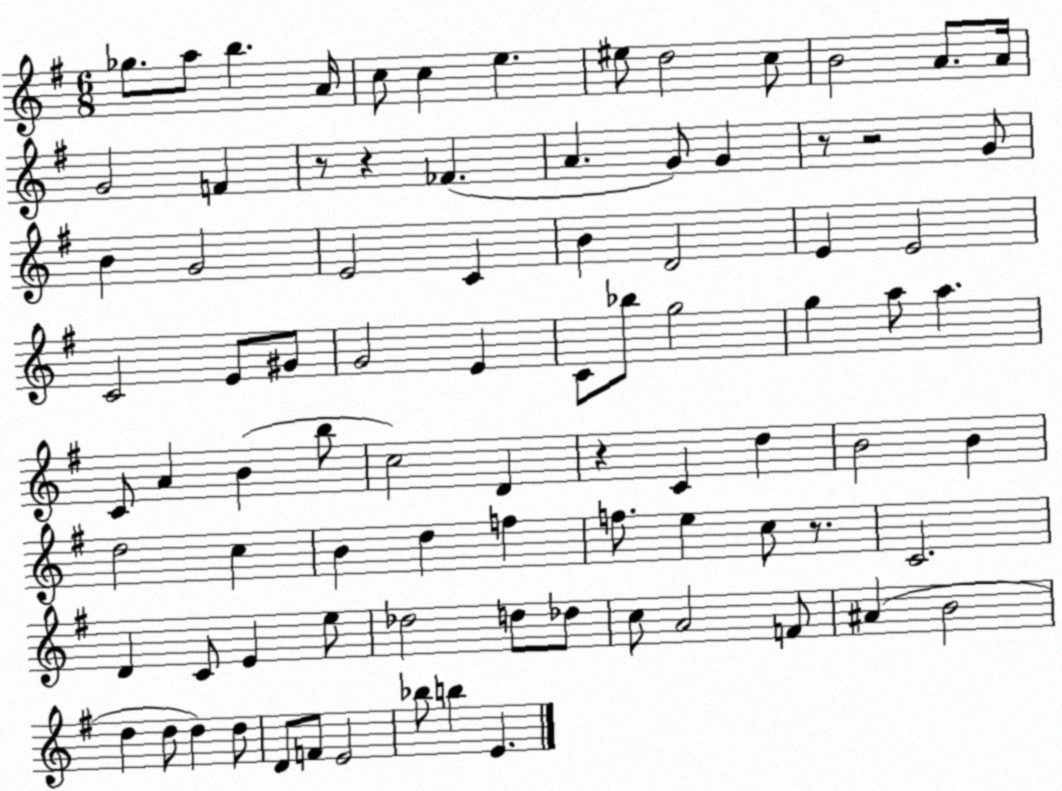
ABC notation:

X:1
T:
M:6/8
L:1/8
K:G
_g3/2 a b3 A/2 | c c2 e3 | ^e d4 c | B4 A3/2 A/2 |
G4 =F2 | z z2 (_F3 | A3 G) G2 | z z4 G |
B2 G4 | E4 C2 | B2 D4 | E2 E4 |
C4 E ^G | G4 E2 | C _b g4 | g2 a a3 |
C A2 (B2 b | c4) D2 | z2 C2 d2 | B4 B2 |
d4 c2 | B2 d2 =f2 | =f3/2 e2 c z3/2 | C6 |
D2 C E2 e | _d4 =d _d | c A4 =F | (^A2 B4 |
d2 d d2) d | D =F E4 | _b =b2 E3 |]